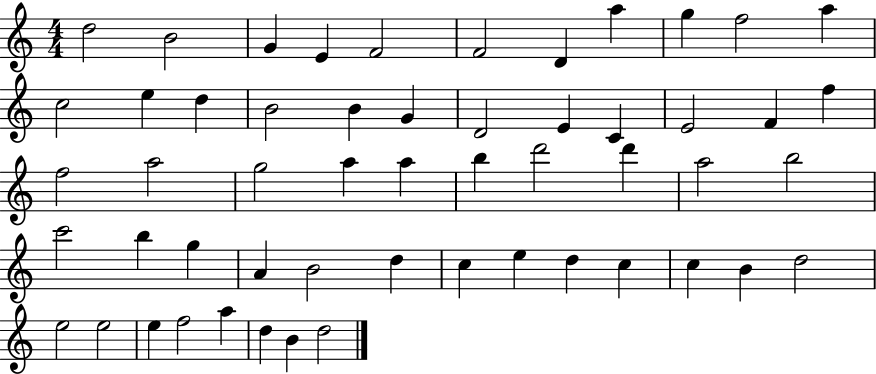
D5/h B4/h G4/q E4/q F4/h F4/h D4/q A5/q G5/q F5/h A5/q C5/h E5/q D5/q B4/h B4/q G4/q D4/h E4/q C4/q E4/h F4/q F5/q F5/h A5/h G5/h A5/q A5/q B5/q D6/h D6/q A5/h B5/h C6/h B5/q G5/q A4/q B4/h D5/q C5/q E5/q D5/q C5/q C5/q B4/q D5/h E5/h E5/h E5/q F5/h A5/q D5/q B4/q D5/h